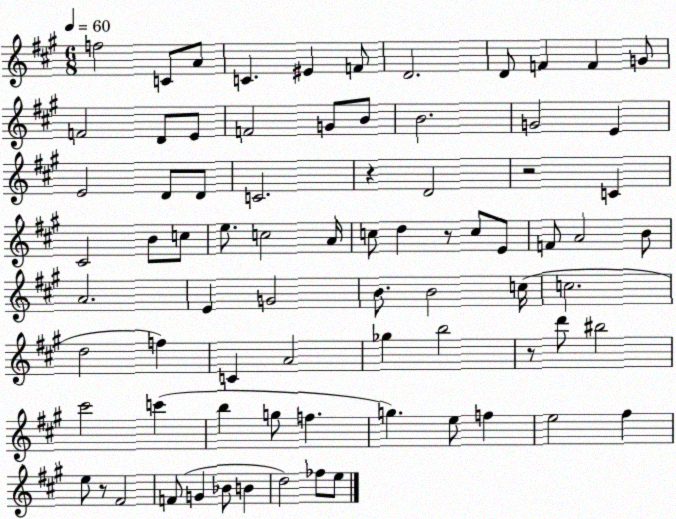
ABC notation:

X:1
T:
M:6/8
L:1/8
Q:1/4=60
K:A
=f4 =C A | =C3 ^E2 =F | D6 | D =F2 =F2 =G |
=F4 D E | =F4 =G B | B6 | =G4 E2 |
E4 D D | =C6 | z2 D4 | z4 =C2 |
C4 B =c | e3/2 =c4 A/2 | =c d2 z =c E | =F A4 B |
A6 | E2 =G4 | B3/2 B4 (=c/2 | =c6 |
d4 =f2) | =C2 A4 | _g2 b4 | z d' ^b4 |
c'4 (=c'2 | b2 =g =f3 | =g3) e =f2 | e4 f2 |
e z F4 | (=F =G2 _B =B2 | d4) _f e |]